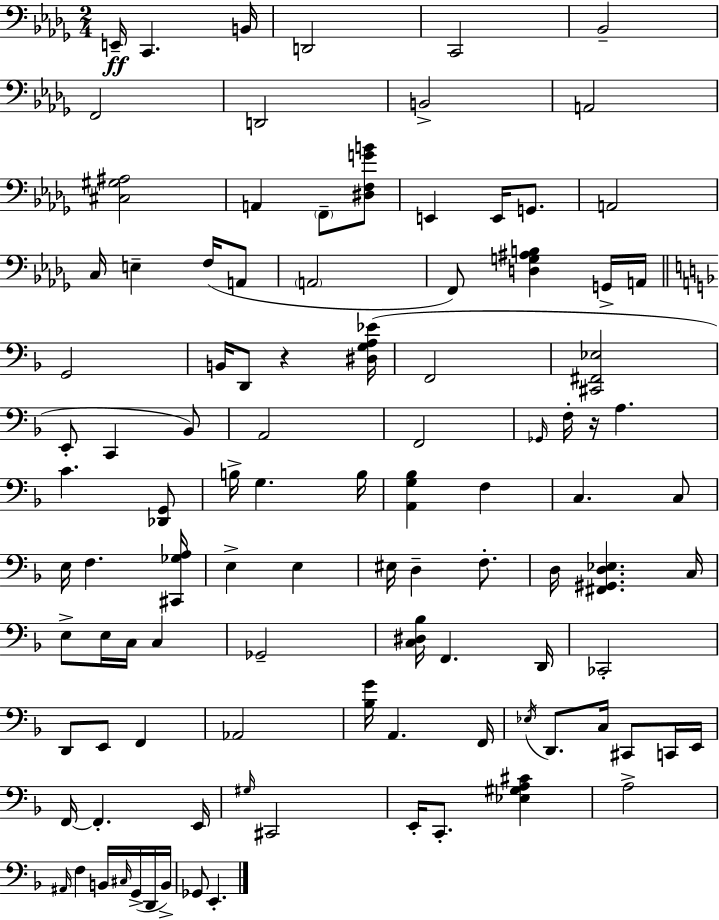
X:1
T:
M:2/4
L:1/8
K:Bbm clef=bass
!ff!!tenuto!=E,,/2 C,,3 =B,,/2 | =D,,4 | C,,4 | !tenuto!B,,4 |
F,,4 | =D,,4 | !accent!=B,,4 | =A,,4 |
[^C,^G,^A,]4 | =A,,2 !tenuto!F,, [^D,F,=G=B] | =E,,2 =E,,/2 =G,,3/2 | =A,,4 |
C,/2 !tenuto!=E,2 (F,/2 =A,, | =A,,4 | F,,) [=D,=G,^A,=B,]2 !accent!=G,,/2 =A,,/2 ||
K:F clef=bass
G,,4 | =B,,/2 D,, z2 ([^D,G,A,_E]/2 | F,,4 | [^C,,^F,,_E,]4 |
.E,, C,,2 B,,) | A,,4 | F,,4 | {_G,,/2} .F,/2 z/2 A,3 |
C3 [_D,,G,,] | !accent!=B,/2 G,3 =B,/2 | [A,,G,B,]2 F,2 | C,3 C, |
E,/2 F,3 [^C,,_G,A,]/2 | !accent!E,2 E,2 | ^E,/2 !tenuto!D,2 .F,3/2 | D,/2 [^F,,^G,,D,_E,]3 C,/2 |
!accent!E, E,/2 C,/2 C,2 | !tenuto!_G,,4 | [C,^D,B,]/2 F,,3 =D,,/2 | ._C,,4 |
D,, E,, F,,2 | _A,,4 | [B,G]/2 A,,3 F,,/2 | {/_E,/2} D,,3/2 C,/2 ^C,, =C,,/2 =E,,/2 |
F,,/2- .F,,3 E,,/2 | {^G,/2} ^C,,4 | .E,,/2 .C,,3/2 [_E,^G,A,^C]2 | !accent!A,4 |
{^A,,/2} F,2 =B,,/2 {^C,/2} (!accent!G,,/2 D,,/2 !accent!=B,,/2) | _G,, .E,,3 |]